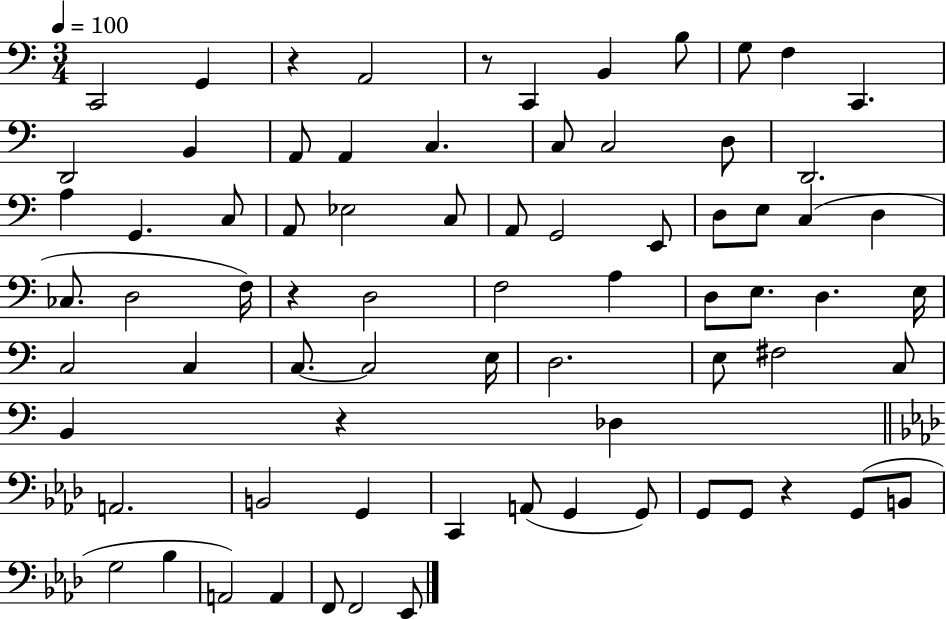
C2/h G2/q R/q A2/h R/e C2/q B2/q B3/e G3/e F3/q C2/q. D2/h B2/q A2/e A2/q C3/q. C3/e C3/h D3/e D2/h. A3/q G2/q. C3/e A2/e Eb3/h C3/e A2/e G2/h E2/e D3/e E3/e C3/q D3/q Cb3/e. D3/h F3/s R/q D3/h F3/h A3/q D3/e E3/e. D3/q. E3/s C3/h C3/q C3/e. C3/h E3/s D3/h. E3/e F#3/h C3/e B2/q R/q Db3/q A2/h. B2/h G2/q C2/q A2/e G2/q G2/e G2/e G2/e R/q G2/e B2/e G3/h Bb3/q A2/h A2/q F2/e F2/h Eb2/e